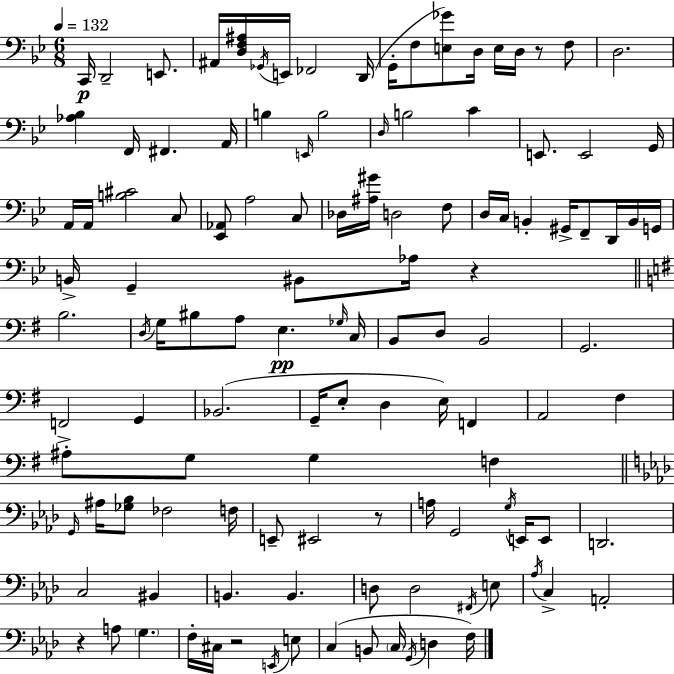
C2/s D2/h E2/e. A#2/s [D3,F3,A#3]/s {Gb2/s} E2/s Fb2/h D2/s G2/s F3/e [E3,Gb4]/e D3/s E3/s D3/s R/e F3/e D3/h. [Ab3,Bb3]/q F2/s F#2/q. A2/s B3/q {E2/s} B3/h {D3/s} B3/h C4/q E2/e. E2/h G2/s A2/s A2/s [B3,C#4]/h C3/e [Eb2,Ab2]/e A3/h C3/e Db3/s [A#3,G#4]/s D3/h F3/e D3/s C3/s B2/q G#2/s F2/e D2/s B2/s G2/s B2/s G2/q B#2/e Ab3/s R/q B3/h. {D3/s} G3/s B#3/e A3/e E3/q. {Gb3/s} C3/s B2/e D3/e B2/h G2/h. F2/h G2/q Bb2/h. G2/s E3/e D3/q E3/s F2/q A2/h F#3/q A#3/e G3/e G3/q F3/q {G2/s} A#3/s [Gb3,Bb3]/e Fb3/h F3/s E2/e E#2/h R/e A3/s G2/h {G3/s} E2/s E2/e D2/h. C3/h B#2/q B2/q. B2/q. D3/e D3/h {F#2/s} E3/e {Ab3/s} C3/q A2/h R/q A3/e G3/q. F3/s C#3/s R/h {E2/s} E3/e C3/q B2/e C3/s {G2/s} D3/q F3/s